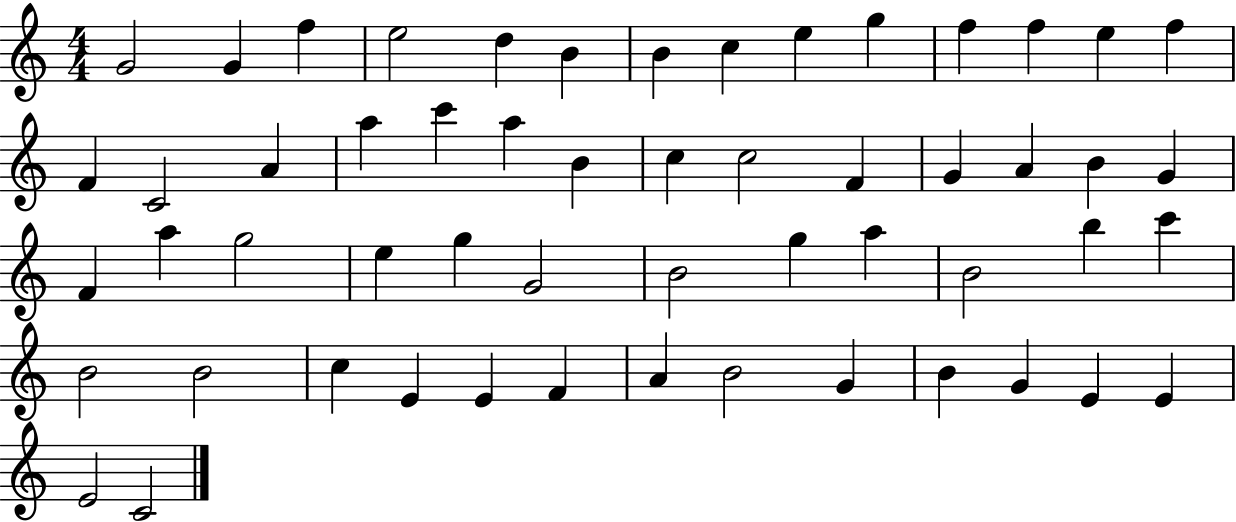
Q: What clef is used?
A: treble